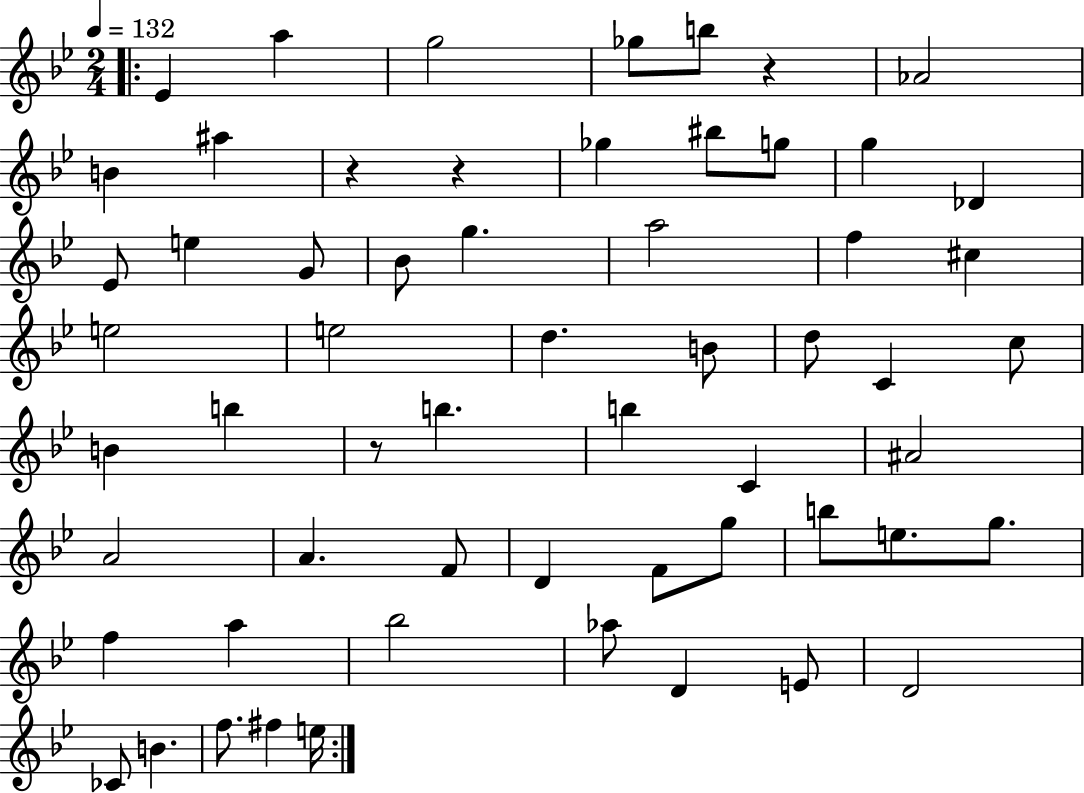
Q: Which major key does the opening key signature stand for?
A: Bb major